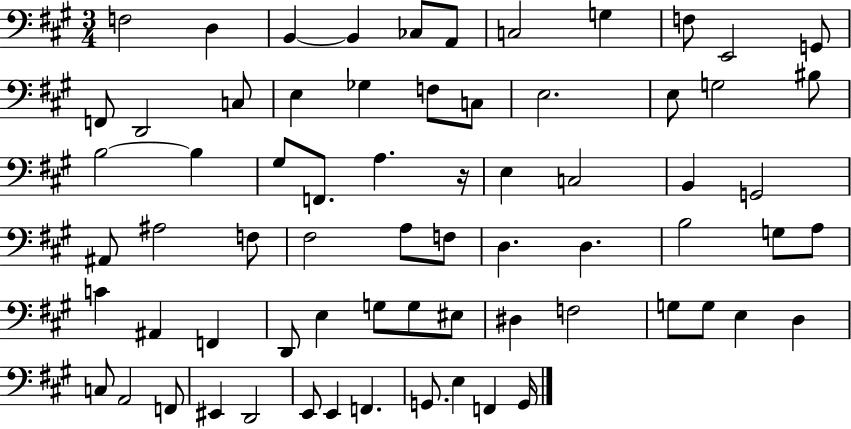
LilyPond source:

{
  \clef bass
  \numericTimeSignature
  \time 3/4
  \key a \major
  f2 d4 | b,4~ b,4 ces8 a,8 | c2 g4 | f8 e,2 g,8 | \break f,8 d,2 c8 | e4 ges4 f8 c8 | e2. | e8 g2 bis8 | \break b2~ b4 | gis8 f,8. a4. r16 | e4 c2 | b,4 g,2 | \break ais,8 ais2 f8 | fis2 a8 f8 | d4. d4. | b2 g8 a8 | \break c'4 ais,4 f,4 | d,8 e4 g8 g8 eis8 | dis4 f2 | g8 g8 e4 d4 | \break c8 a,2 f,8 | eis,4 d,2 | e,8 e,4 f,4. | g,8. e4 f,4 g,16 | \break \bar "|."
}